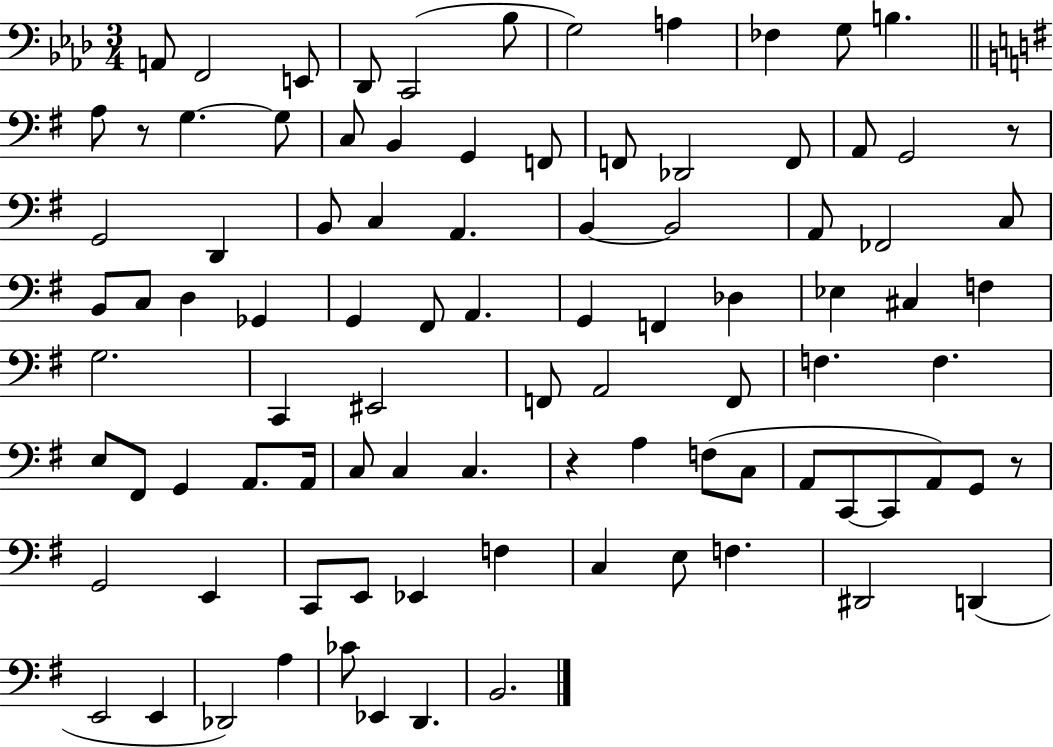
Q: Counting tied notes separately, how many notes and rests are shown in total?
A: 93